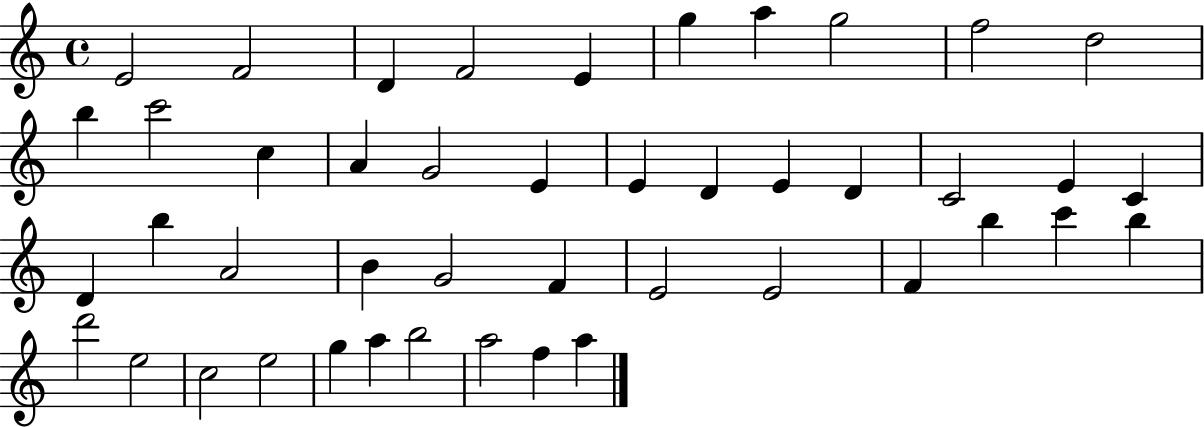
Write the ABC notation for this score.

X:1
T:
M:C
L:1/8
K:C
E4 F4 | D2 F4 E2 | g2 a2 g4 | f4 d4 |
b2 c'4 c2 | A2 G4 E2 | E2 D2 E2 D2 | C4 E2 C2 |
D2 b2 A4 | B2 G4 F2 | E4 E4 | F2 b2 c'2 b2 |
d'4 e4 | c4 e4 | g2 a2 b4 | a4 f2 a2 |]